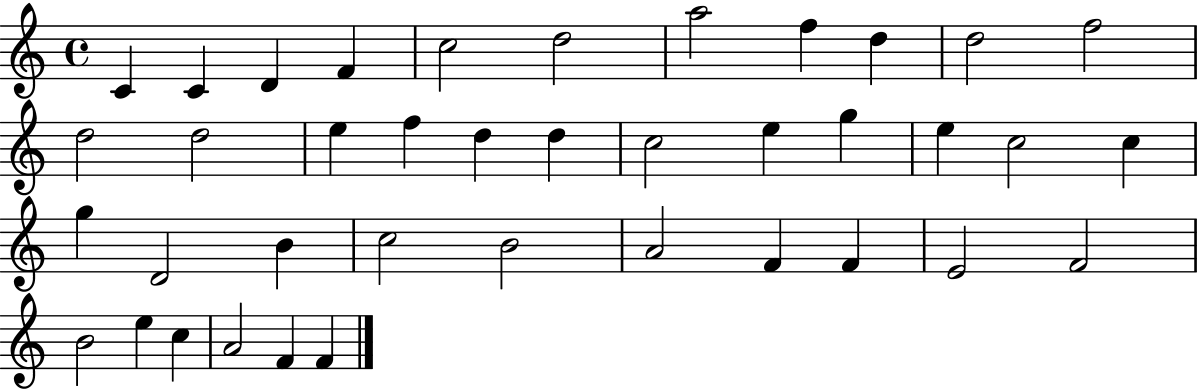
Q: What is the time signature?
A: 4/4